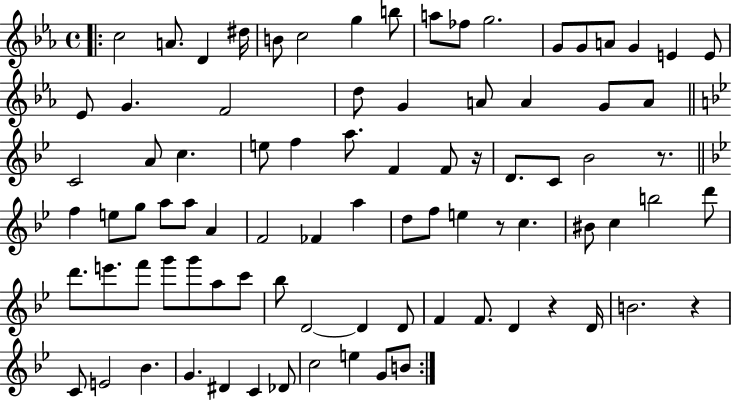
C5/h A4/e. D4/q D#5/s B4/e C5/h G5/q B5/e A5/e Fb5/e G5/h. G4/e G4/e A4/e G4/q E4/q E4/e Eb4/e G4/q. F4/h D5/e G4/q A4/e A4/q G4/e A4/e C4/h A4/e C5/q. E5/e F5/q A5/e. F4/q F4/e R/s D4/e. C4/e Bb4/h R/e. F5/q E5/e G5/e A5/e A5/e A4/q F4/h Fb4/q A5/q D5/e F5/e E5/q R/e C5/q. B#4/e C5/q B5/h D6/e D6/e. E6/e. F6/e G6/e G6/e A5/e C6/e Bb5/e D4/h D4/q D4/e F4/q F4/e. D4/q R/q D4/s B4/h. R/q C4/e E4/h Bb4/q. G4/q. D#4/q C4/q Db4/e C5/h E5/q G4/e B4/e